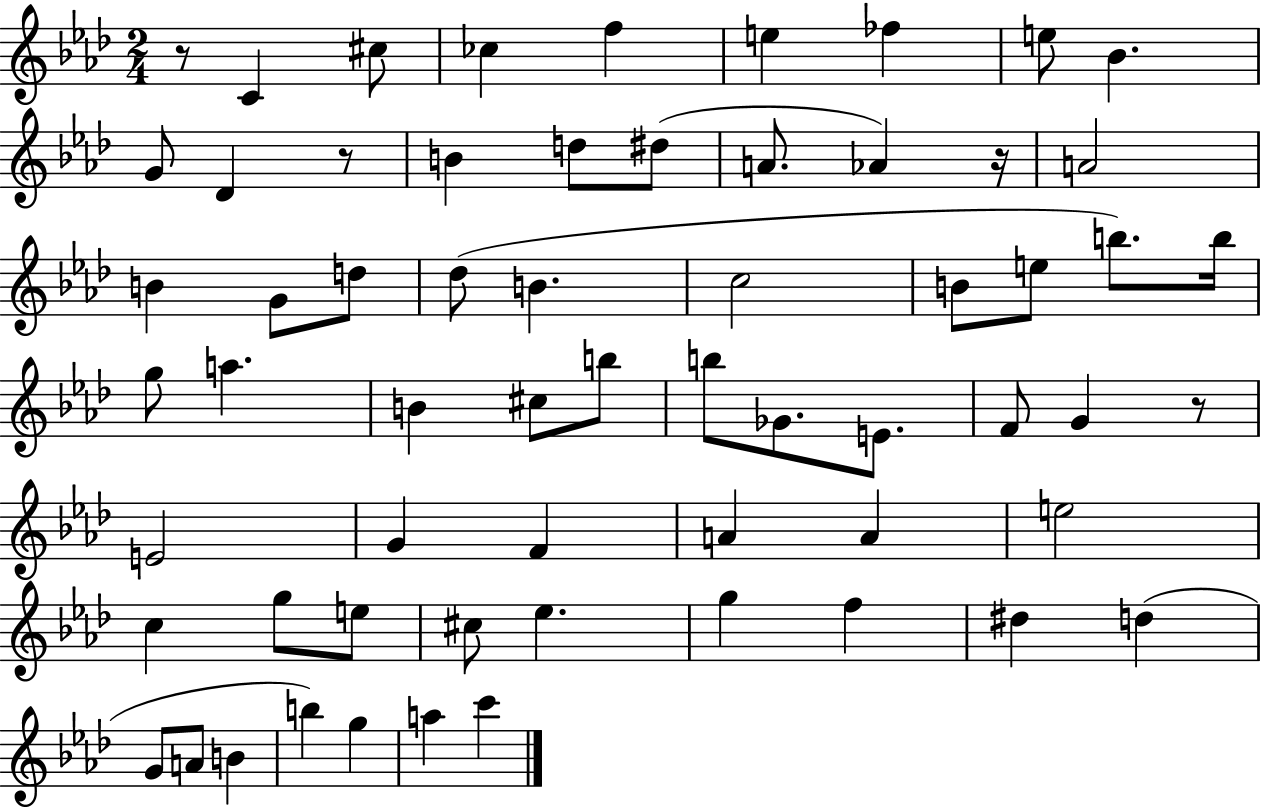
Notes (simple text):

R/e C4/q C#5/e Cb5/q F5/q E5/q Fb5/q E5/e Bb4/q. G4/e Db4/q R/e B4/q D5/e D#5/e A4/e. Ab4/q R/s A4/h B4/q G4/e D5/e Db5/e B4/q. C5/h B4/e E5/e B5/e. B5/s G5/e A5/q. B4/q C#5/e B5/e B5/e Gb4/e. E4/e. F4/e G4/q R/e E4/h G4/q F4/q A4/q A4/q E5/h C5/q G5/e E5/e C#5/e Eb5/q. G5/q F5/q D#5/q D5/q G4/e A4/e B4/q B5/q G5/q A5/q C6/q